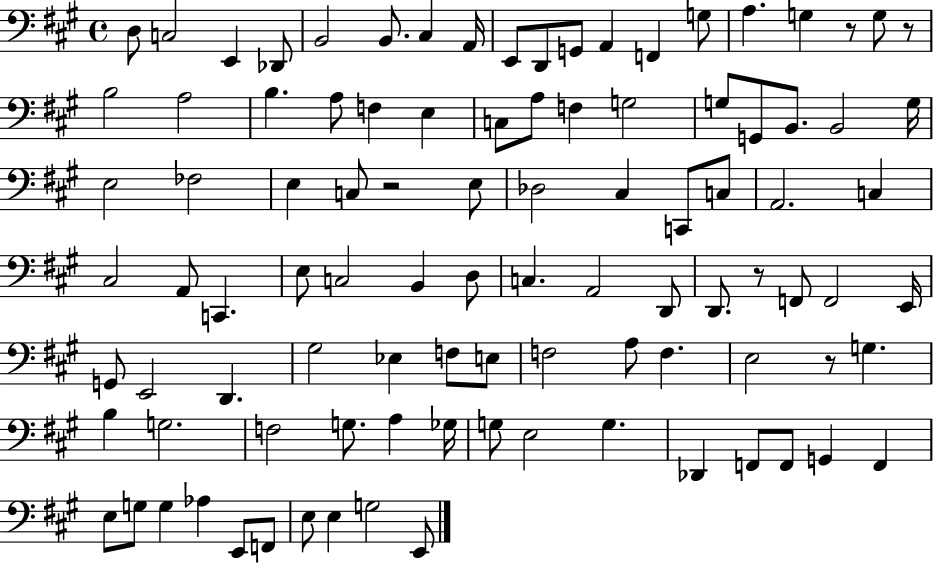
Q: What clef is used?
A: bass